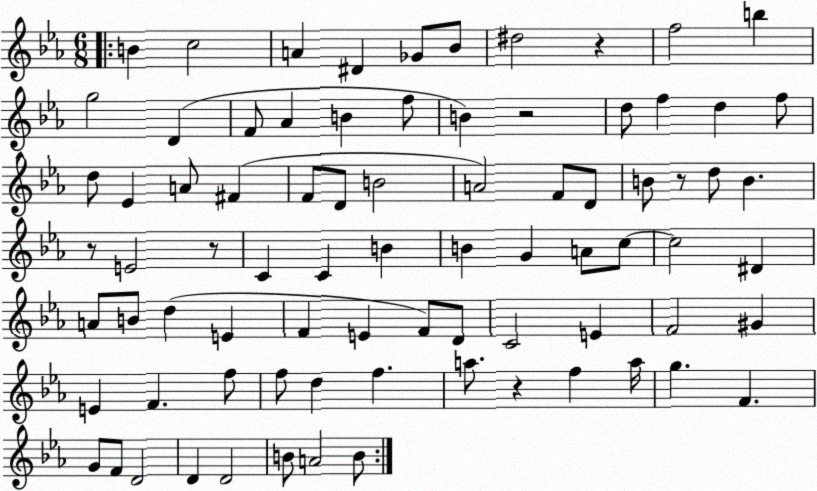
X:1
T:
M:6/8
L:1/8
K:Eb
|: =B2 c4 | =A2 ^D2 _G B | ^d4 z2 | f4 =b2 |
g4 (D2 | F A2 =B2 f | =B2) z4 | d f2 d2 f |
d E2 =A (^F2 | F D =B4 | =A4) F D | =B z d =B3 |
z =E4 z | C2 C2 =B2 | =B2 G2 =A c- | c4 ^D2 |
=A =B (d2 =E2 | F2 =E2 F) D | C4 =E2 | F4 ^G2 |
=E2 F3 f | f d2 f3 | =a3/2 z2 f2 =a/2 | g3 F3 |
G F D4 | D2 D4 | =B =A4 =B :|